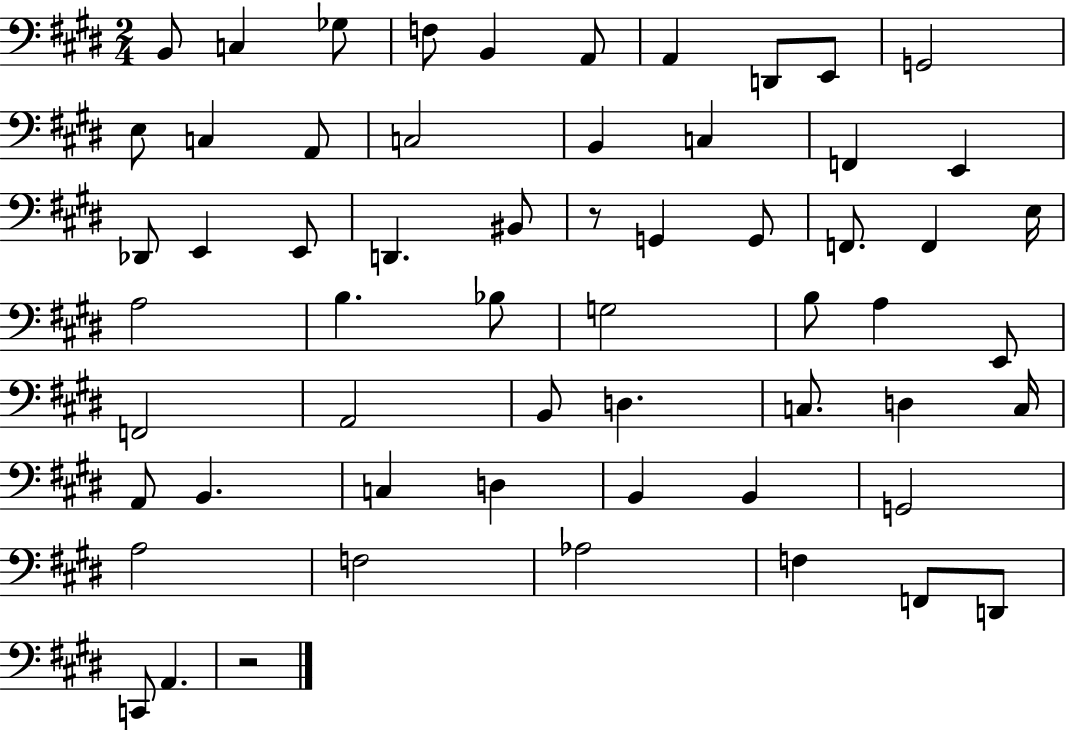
X:1
T:
M:2/4
L:1/8
K:E clef=bass
B,, =C,2 _G, | =F, B,,2 A,, | A,,2 =D,, E,, | =G,,4 |
E, =C,2 A,, | =C,4 | B,,2 =C,2 | =F,,2 E,,2 |
_D,, E,,2 E,, | =D,,3 ^B,, | z =G,,2 =G,, | =F,,3/2 =F,,2 E,/2 |
A,4 | B,3 _B, | =G,4 | B, A,2 E,, |
=F,,4 | A,,4 | B,, =D,3 | =C,3/2 =D,2 =C,/2 |
A,, B,,3 | =C,2 =D,2 | B,,2 B,,2 | =G,,4 |
A,4 | =F,4 | _A,4 | =F,2 =F,, =D,, |
=C,, A,,3 | z4 |]